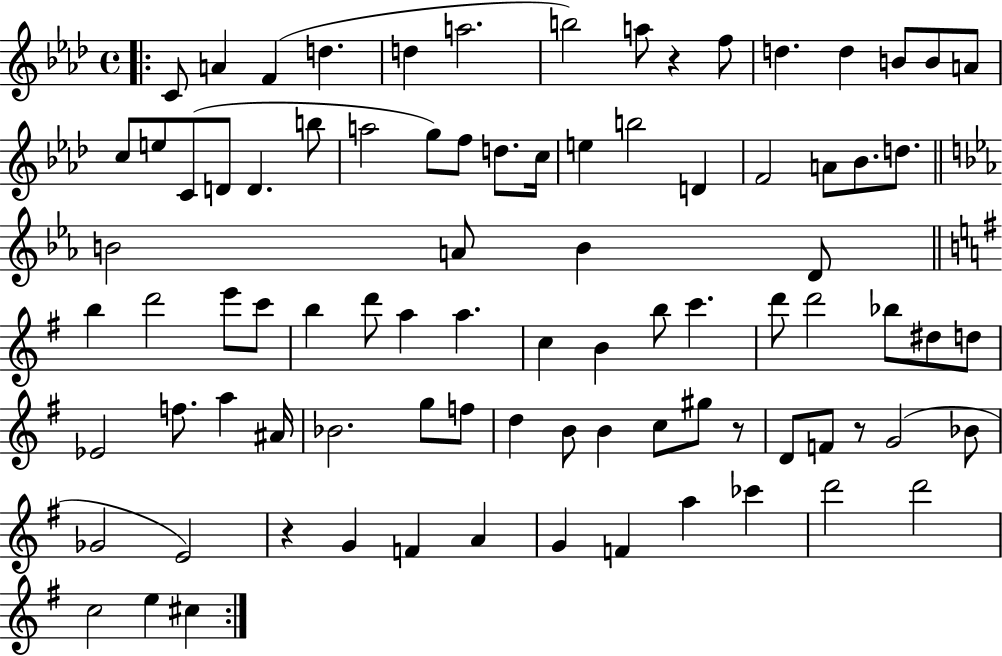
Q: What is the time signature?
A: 4/4